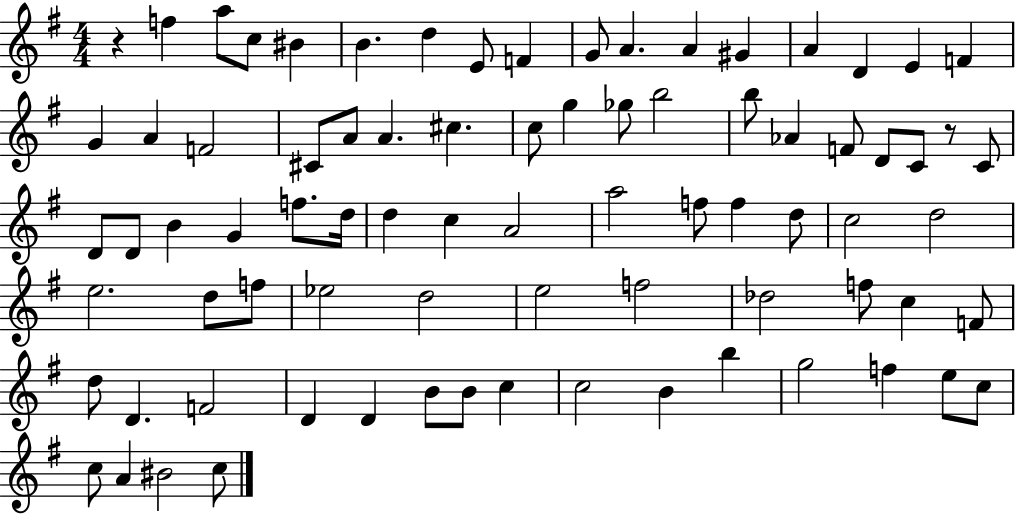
{
  \clef treble
  \numericTimeSignature
  \time 4/4
  \key g \major
  r4 f''4 a''8 c''8 bis'4 | b'4. d''4 e'8 f'4 | g'8 a'4. a'4 gis'4 | a'4 d'4 e'4 f'4 | \break g'4 a'4 f'2 | cis'8 a'8 a'4. cis''4. | c''8 g''4 ges''8 b''2 | b''8 aes'4 f'8 d'8 c'8 r8 c'8 | \break d'8 d'8 b'4 g'4 f''8. d''16 | d''4 c''4 a'2 | a''2 f''8 f''4 d''8 | c''2 d''2 | \break e''2. d''8 f''8 | ees''2 d''2 | e''2 f''2 | des''2 f''8 c''4 f'8 | \break d''8 d'4. f'2 | d'4 d'4 b'8 b'8 c''4 | c''2 b'4 b''4 | g''2 f''4 e''8 c''8 | \break c''8 a'4 bis'2 c''8 | \bar "|."
}